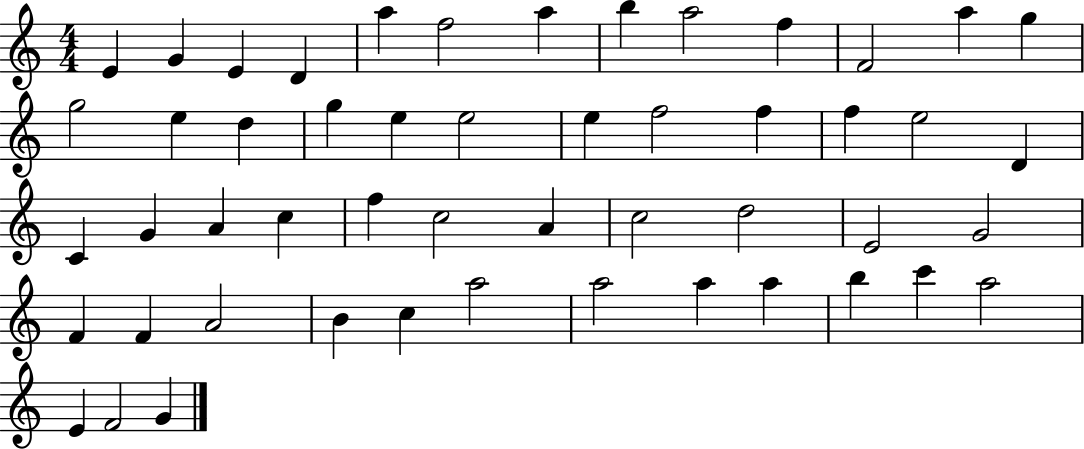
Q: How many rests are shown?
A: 0